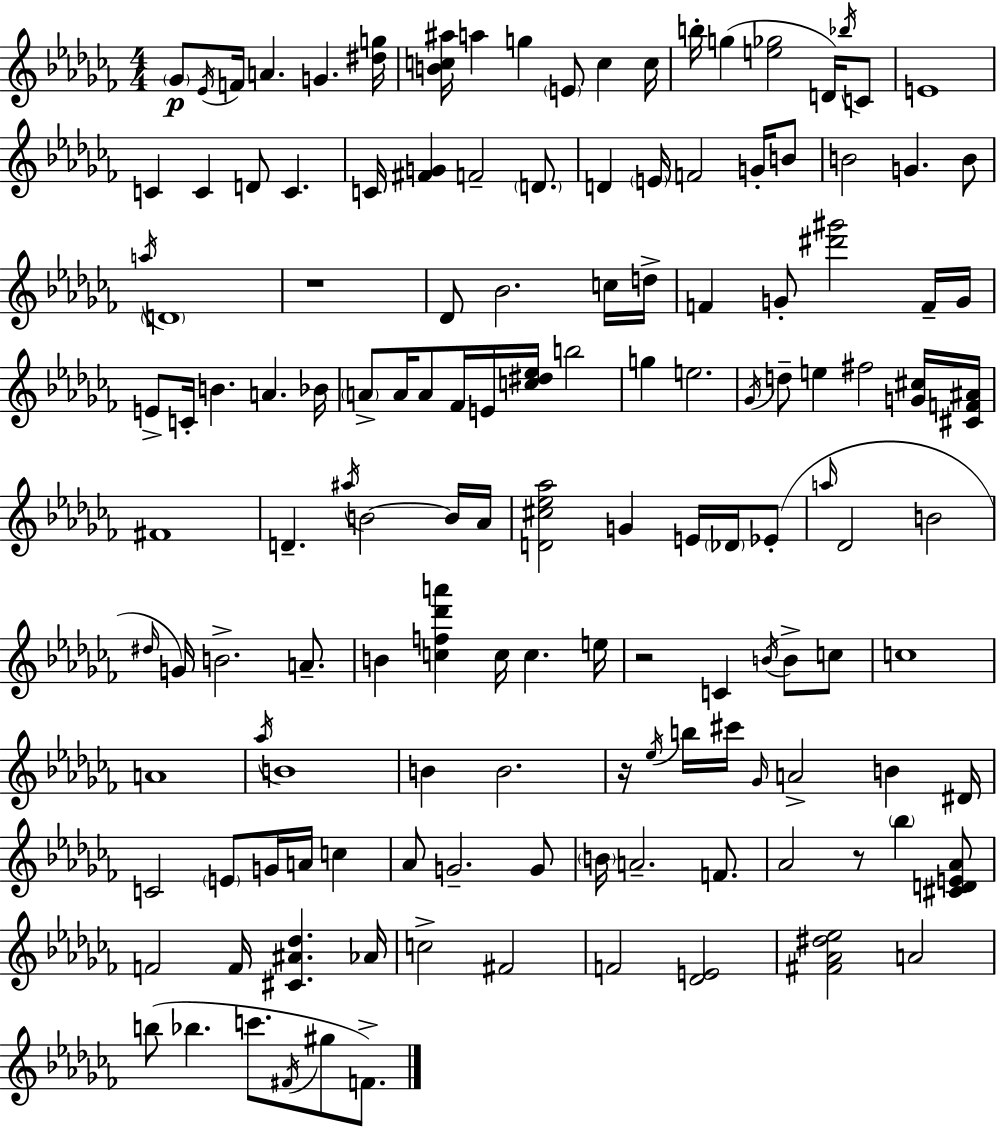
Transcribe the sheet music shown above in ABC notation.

X:1
T:
M:4/4
L:1/8
K:Abm
!p!G {/E/2} =F/2 =A3 =G3 [^d=g]/2 | [=B=c^a]/2 =a2 =g2 =E =c2 =c/2 | .=b/2 (=g2 [=e_g]4 =D/2) {/_b/2} =C | =E8 |
=C2 =C2 =D =C3 | =C/2 [^F=G]2 !tenuto!=F4 =D3/2 | =D2 =E/2 =F4 .=G/2 =B | =B4 =G3 =B |
{/=a/2} =D8 | z8 | D B6 =c/2 !accent!=d/2 | =F2 .=G [^d'^g']4 !tenuto!=F/2 =G/2 |
!accent!=E .=C/2 =B3 =A3 _B/2 | !accent!=A =A/2 =A F/2 =E/2 [=c^d_e]/2 =b4 | =g2 =e6 | {/G/2} !tenuto!=d =e2 ^f4 [=G^c]/2 [^C=F^A]/2 |
^F8 | !tenuto!=D3 {/^a/2} =B4- =B/2 _A/2 | [=D^cea]4 =G2 =E/2 _D/2 (._E | {=a/2} D4 =B4 |
{^d/2} =G/2) !accent!=B6 !tenuto!=A3/2 | =B2 [=c=fd'=a']2 =c/2 =c3 =e/2 | z4 =C2 {/=B/2} !accent!=B =c | =c8 |
=A8 | {/a/2} =B8 | =B2 =B6 | z/2 {/e/2} =b/2 ^c'/2 {G/2} !accent!=A4 =B2 ^D/2 |
=C4 =E =G/2 =A/2 =c2 | A !tenuto!=G6 =G | =B/2 !tenuto!=A6 =F3/2 | A4 z b2 [^C=D=EA] |
=F4 =F/2 [^C^Ad]3 _A/2 | !accent!=c4 ^F4 | =F4 [D=E]4 | [^FA^de]4 =A4 |
(=b _b3 =c'3/2 {/^F/2} ^g !accent!=F3/2) |]